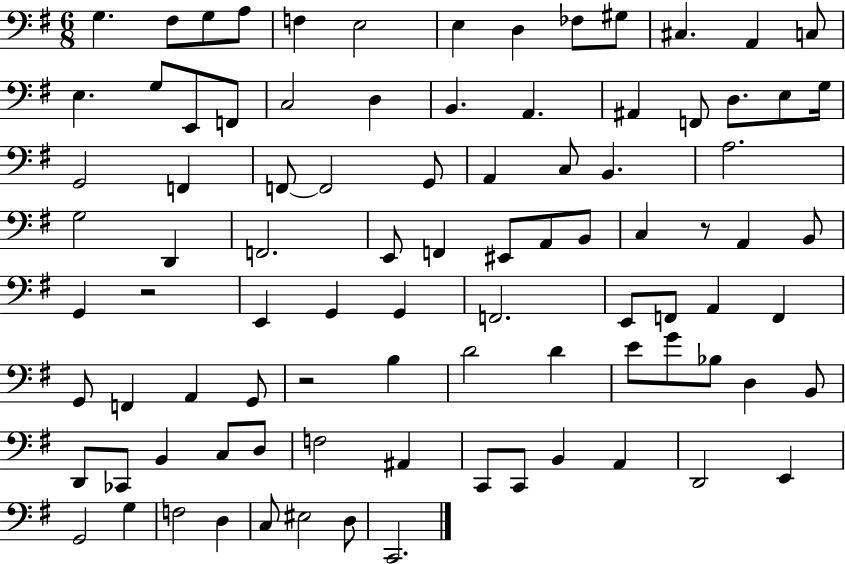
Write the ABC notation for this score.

X:1
T:
M:6/8
L:1/8
K:G clef=bass
G,3 F, G, A, | =F,2 E,4 | E,2 D,2 _F, ^G, | ^C,3 A,,2 =C, |
E,3 G, E,, =F,, | C,4 D,2 | B,,3 A,,3 | ^A,,2 =F,, D,3/2 E, G,/2 |
G,,4 =F,,2 | =F,,- =F,,4 G,, | A,,2 C, B,,3 | A,6 |
G,4 D,,2 | =F,,6 | E,, =F,,2 ^E,, A,, B,, | C,2 z A,,2 B,, |
G,,2 z4 | E,,2 G,,2 G,,2 | =F,,6 | E,, =F,, A,,2 =F,,2 |
G,, =F,,2 A,,2 G,, | z4 B,2 | D4 D2 | E G _B, D,2 =B,, |
D,, _C,, B,,2 =C, D, | =F,4 ^A,,2 | C,, C,, B,,2 A,,2 | D,,4 E,,2 |
G,,4 G,2 | =F,4 D,2 | C, ^E,4 D, | C,,6 |]